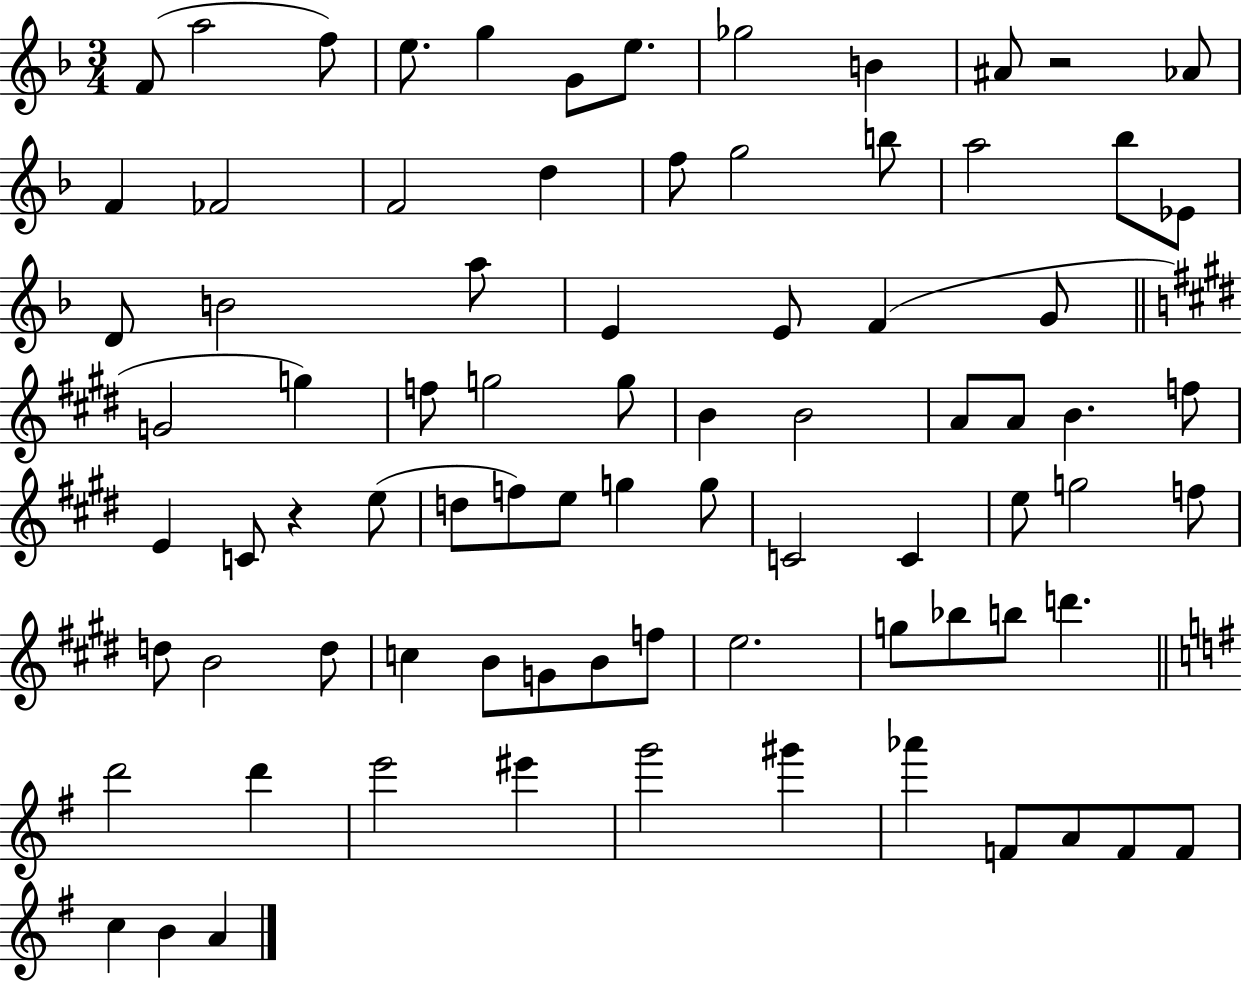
F4/e A5/h F5/e E5/e. G5/q G4/e E5/e. Gb5/h B4/q A#4/e R/h Ab4/e F4/q Fb4/h F4/h D5/q F5/e G5/h B5/e A5/h Bb5/e Eb4/e D4/e B4/h A5/e E4/q E4/e F4/q G4/e G4/h G5/q F5/e G5/h G5/e B4/q B4/h A4/e A4/e B4/q. F5/e E4/q C4/e R/q E5/e D5/e F5/e E5/e G5/q G5/e C4/h C4/q E5/e G5/h F5/e D5/e B4/h D5/e C5/q B4/e G4/e B4/e F5/e E5/h. G5/e Bb5/e B5/e D6/q. D6/h D6/q E6/h E#6/q G6/h G#6/q Ab6/q F4/e A4/e F4/e F4/e C5/q B4/q A4/q